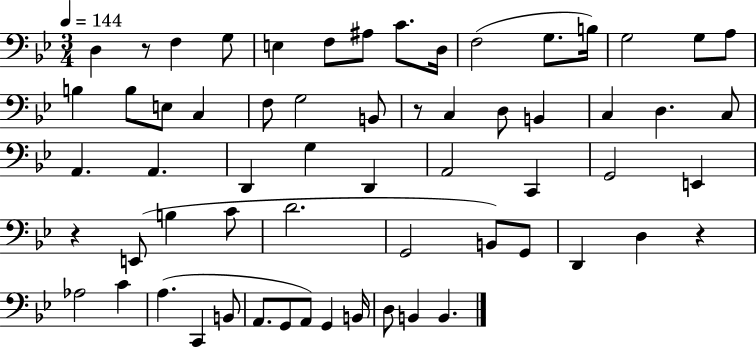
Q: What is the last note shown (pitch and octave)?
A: B2